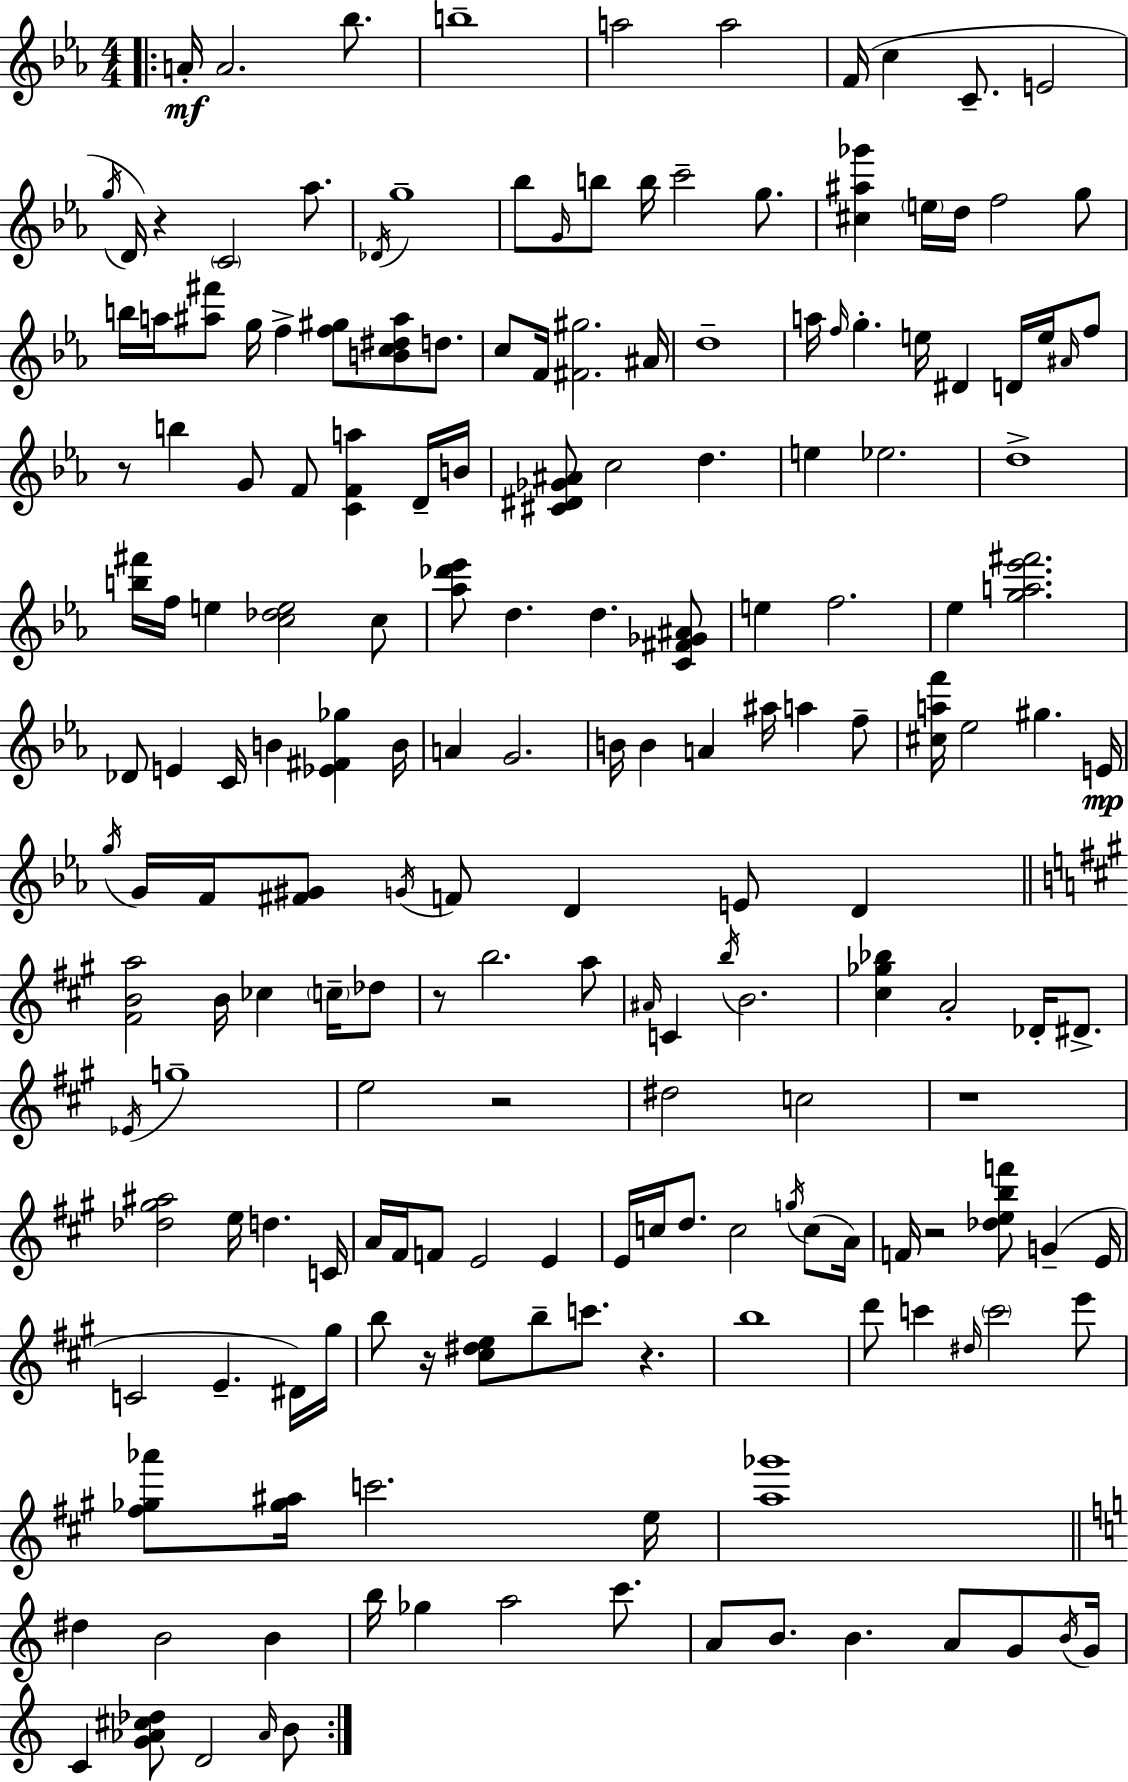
{
  \clef treble
  \numericTimeSignature
  \time 4/4
  \key ees \major
  \repeat volta 2 { \bar ".|:" a'16-.\mf a'2. bes''8. | b''1-- | a''2 a''2 | f'16( c''4 c'8.-- e'2 | \break \acciaccatura { g''16 }) d'16 r4 \parenthesize c'2 aes''8. | \acciaccatura { des'16 } g''1-- | bes''8 \grace { g'16 } b''8 b''16 c'''2-- g''8. | <cis'' ais'' ges'''>4 \parenthesize e''16 d''16 f''2 g''8 | \break b''16 a''16 <ais'' fis'''>8 g''16 f''4-> <f'' gis''>8 <b' c'' dis'' ais''>8 d''8. | c''8 f'16 <fis' gis''>2. ais'16 | d''1-- | a''16 \grace { f''16 } g''4.-. e''16 dis'4 d'16 e''16 \grace { ais'16 } f''8 | \break r8 b''4 g'8 f'8 <c' f' a''>4 d'16-- b'16 | <cis' dis' ges' ais'>8 c''2 d''4. | e''4 ees''2. | d''1-> | \break <b'' fis'''>16 f''16 e''4 <c'' des'' e''>2 c''8 | <aes'' des''' ees'''>8 d''4. d''4. <c' fis' ges' ais'>8 | e''4 f''2. | ees''4 <g'' a'' ees''' fis'''>2. | \break des'8 e'4 c'16 b'4 <ees' fis' ges''>4 b'16 | a'4 g'2. | b'16 b'4 a'4 ais''16 a''4 f''8-- | <cis'' a'' f'''>16 ees''2 gis''4. e'16\mp | \break \acciaccatura { g''16 } g'16 f'16 <fis' gis'>8 \acciaccatura { g'16 } f'8 d'4 e'8 d'4 | \bar "||" \break \key a \major <fis' b' a''>2 b'16 ces''4 \parenthesize c''16-- des''8 | r8 b''2. a''8 | \grace { ais'16 } c'4 \acciaccatura { b''16 } b'2. | <cis'' ges'' bes''>4 a'2-. des'16-. dis'8.-> | \break \acciaccatura { ees'16 } g''1-- | e''2 r2 | dis''2 c''2 | r1 | \break <des'' gis'' ais''>2 e''16 d''4. c'16 | a'16 fis'16 f'8 e'2 e'4 | e'16 c''16 d''8. c''2 \acciaccatura { g''16 }( c''8 a'16) | f'16 r2 <des'' e'' b'' f'''>8 g'4--( e'16 | \break c'2 e'4.-- dis'16) gis''16 | b''8 r16 <cis'' dis'' e''>8 b''8-- c'''8. r4. | b''1 | d'''8 c'''4 \grace { dis''16 } \parenthesize c'''2 e'''8 | \break <fis'' ges'' aes'''>8 <ges'' ais''>16 c'''2. e''16 | <a'' ges'''>1 | \bar "||" \break \key c \major dis''4 b'2 b'4 | b''16 ges''4 a''2 c'''8. | a'8 b'8. b'4. a'8 g'8 \acciaccatura { b'16 } g'16 | c'4 <g' aes' cis'' des''>8 d'2 \grace { aes'16 } b'8 | \break }
}